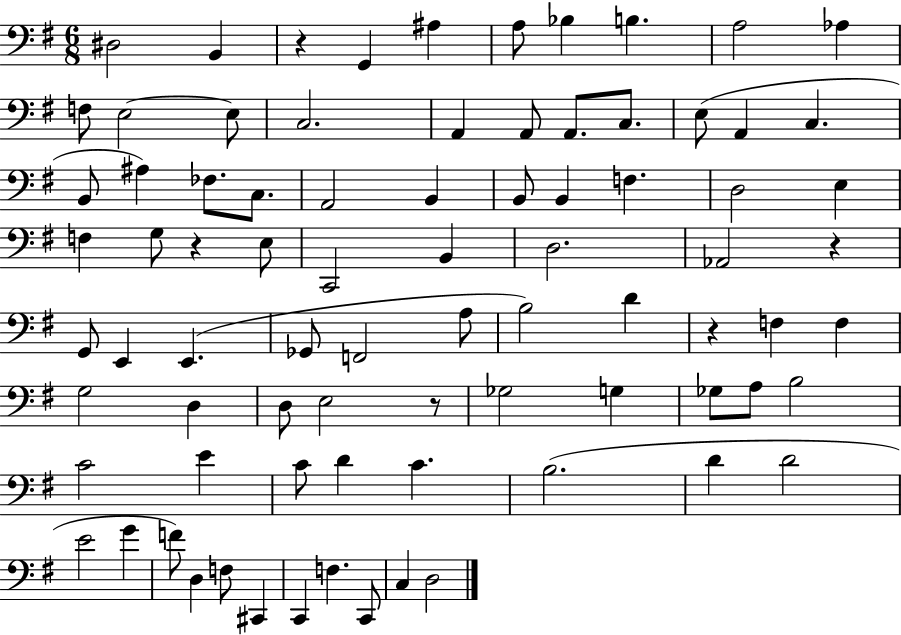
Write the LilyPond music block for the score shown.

{
  \clef bass
  \numericTimeSignature
  \time 6/8
  \key g \major
  dis2 b,4 | r4 g,4 ais4 | a8 bes4 b4. | a2 aes4 | \break f8 e2~ e8 | c2. | a,4 a,8 a,8. c8. | e8( a,4 c4. | \break b,8 ais4) fes8. c8. | a,2 b,4 | b,8 b,4 f4. | d2 e4 | \break f4 g8 r4 e8 | c,2 b,4 | d2. | aes,2 r4 | \break g,8 e,4 e,4.( | ges,8 f,2 a8 | b2) d'4 | r4 f4 f4 | \break g2 d4 | d8 e2 r8 | ges2 g4 | ges8 a8 b2 | \break c'2 e'4 | c'8 d'4 c'4. | b2.( | d'4 d'2 | \break e'2 g'4 | f'8) d4 f8 cis,4 | c,4 f4. c,8 | c4 d2 | \break \bar "|."
}